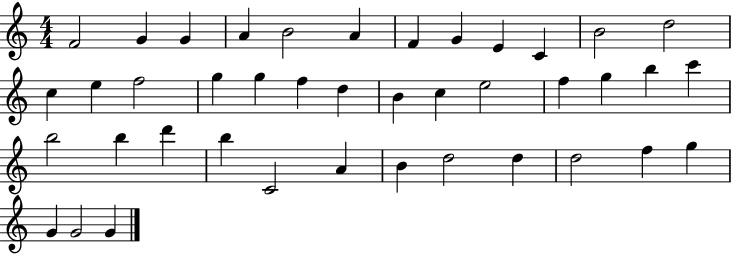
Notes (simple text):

F4/h G4/q G4/q A4/q B4/h A4/q F4/q G4/q E4/q C4/q B4/h D5/h C5/q E5/q F5/h G5/q G5/q F5/q D5/q B4/q C5/q E5/h F5/q G5/q B5/q C6/q B5/h B5/q D6/q B5/q C4/h A4/q B4/q D5/h D5/q D5/h F5/q G5/q G4/q G4/h G4/q